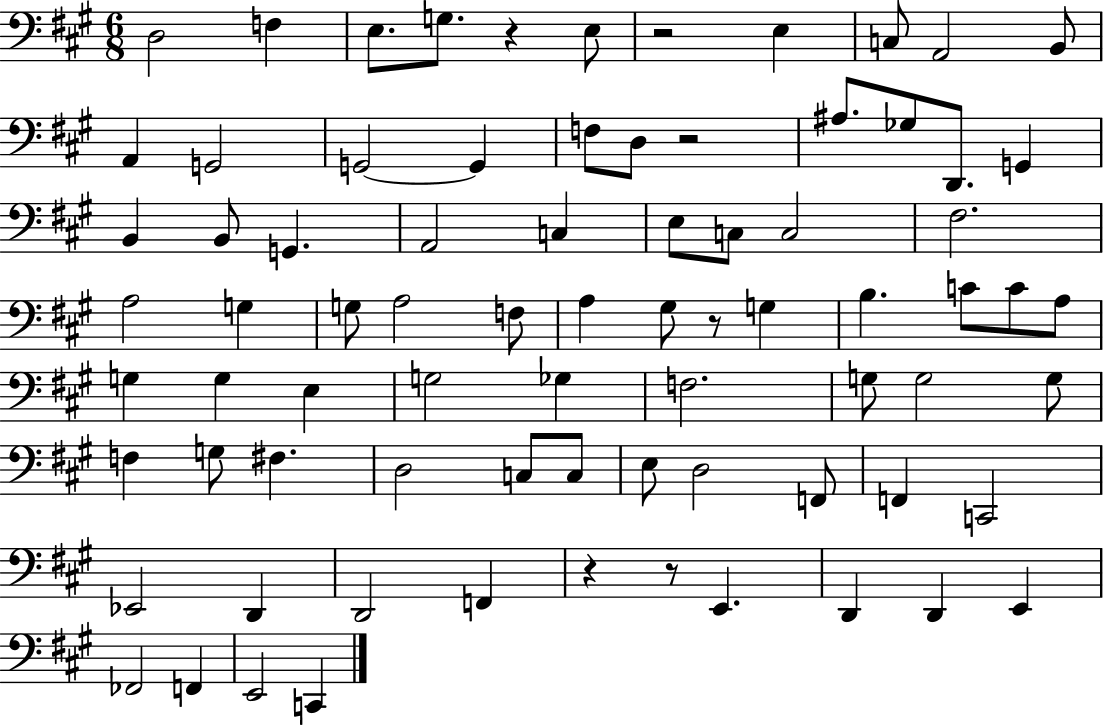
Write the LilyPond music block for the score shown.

{
  \clef bass
  \numericTimeSignature
  \time 6/8
  \key a \major
  d2 f4 | e8. g8. r4 e8 | r2 e4 | c8 a,2 b,8 | \break a,4 g,2 | g,2~ g,4 | f8 d8 r2 | ais8. ges8 d,8. g,4 | \break b,4 b,8 g,4. | a,2 c4 | e8 c8 c2 | fis2. | \break a2 g4 | g8 a2 f8 | a4 gis8 r8 g4 | b4. c'8 c'8 a8 | \break g4 g4 e4 | g2 ges4 | f2. | g8 g2 g8 | \break f4 g8 fis4. | d2 c8 c8 | e8 d2 f,8 | f,4 c,2 | \break ees,2 d,4 | d,2 f,4 | r4 r8 e,4. | d,4 d,4 e,4 | \break fes,2 f,4 | e,2 c,4 | \bar "|."
}